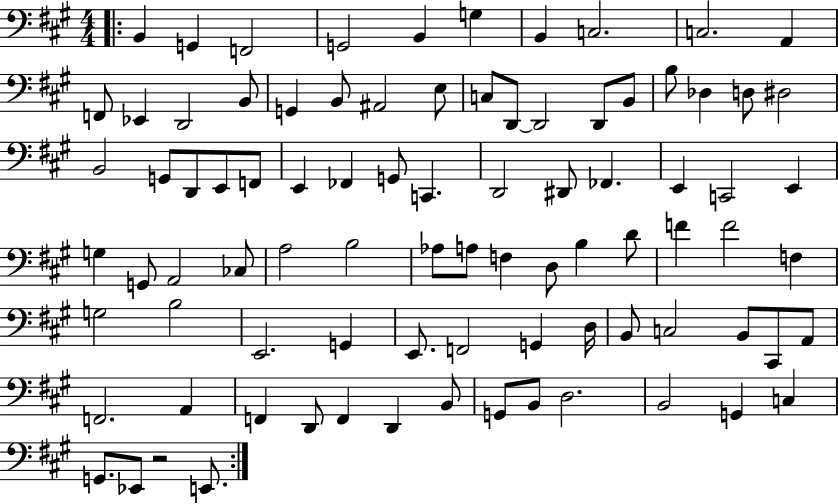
B2/q G2/q F2/h G2/h B2/q G3/q B2/q C3/h. C3/h. A2/q F2/e Eb2/q D2/h B2/e G2/q B2/e A#2/h E3/e C3/e D2/e D2/h D2/e B2/e B3/e Db3/q D3/e D#3/h B2/h G2/e D2/e E2/e F2/e E2/q Fb2/q G2/e C2/q. D2/h D#2/e Fb2/q. E2/q C2/h E2/q G3/q G2/e A2/h Cb3/e A3/h B3/h Ab3/e A3/e F3/q D3/e B3/q D4/e F4/q F4/h F3/q G3/h B3/h E2/h. G2/q E2/e. F2/h G2/q D3/s B2/e C3/h B2/e C#2/e A2/e F2/h. A2/q F2/q D2/e F2/q D2/q B2/e G2/e B2/e D3/h. B2/h G2/q C3/q G2/e. Eb2/e R/h E2/e.